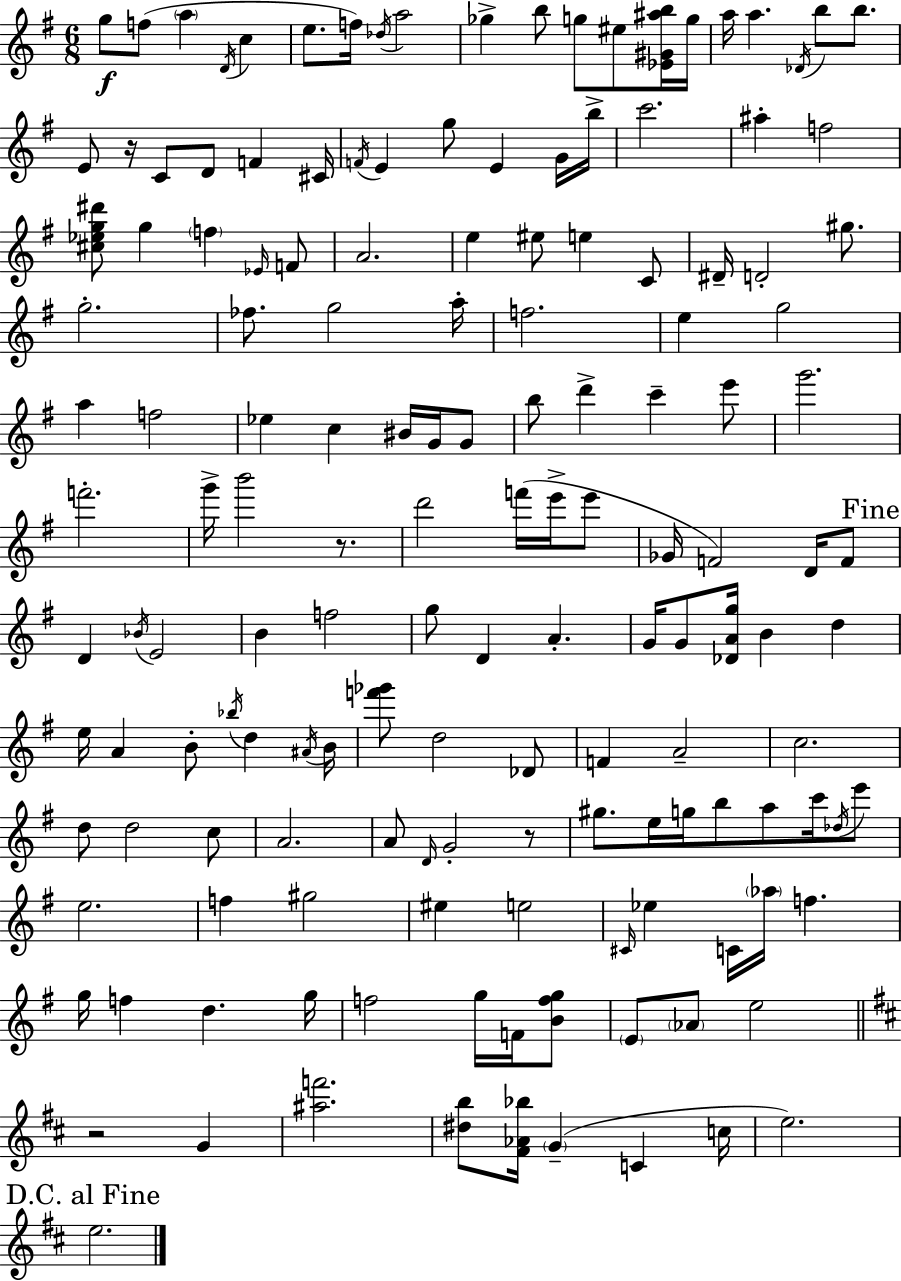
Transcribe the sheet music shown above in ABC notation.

X:1
T:
M:6/8
L:1/8
K:G
!f!g (=f a2 {/D/2} c2 | e3/2 =f/2) {/_d/2} a4 | !accent!_g2 b =g ^e [_E^G^ab]/2 =g/2 | a/2 a3 {/_D/2} b b3/2 |
E z/2 C D =F2 ^C/2 | {/=F/2} E2 g E2 G/2 !accent!b/2 | c'6 | .^a2 =f4 |
[^c_eg^d'] g2 =f2 {_E/2} =F | A6 | e2 ^e =e2 C | !tenuto!^D/2 .=D4 ^g3/2 |
.g6 | _f3/2 g4 .a/2 | =f6 | e2 g4 |
a2 =f4 | _e2 c2 ^B/2 G/2 G | b !accent!d'2 !tenuto!c'2 e' | g'6 |
.=f'6 | !accent!g'/2 b'4 z3/2 | d'4 (=f'/2 !accent!e'/2 e' | _G/2 =F4) D/2 =F "^Fine"|
D2 {/_B/2} E4 | B2 =f4 | g D2 .A3 | G/2 G [_DAg]/2 B2 =d2 |
e/2 A2 .B {/_b/2} d2 {/^A/2} =B/2 | [=f'_g'] d4 _D | =F2 !tenuto!A4 | c6 |
d d4 c | A6 | A {D/2} .G4 z | ^g3/2 e/2 =g/2 b a c'/2 {/_d/2} e' |
e6 | =f2 ^g4 | ^e2 =e4 | {^C/2} _e2 =C/2 _a/2 =f3 |
g/2 =f2 d3 g/2 | =f4 g/2 =F/2 [B=fg] | E _A e4 ||
K:D
z4 G2 | [^a=f']6 | [^db] [F_A_b]/2 (!tenuto!G2 =C2 =c/2 | e6) |
e6 "^D.C. al Fine"|]